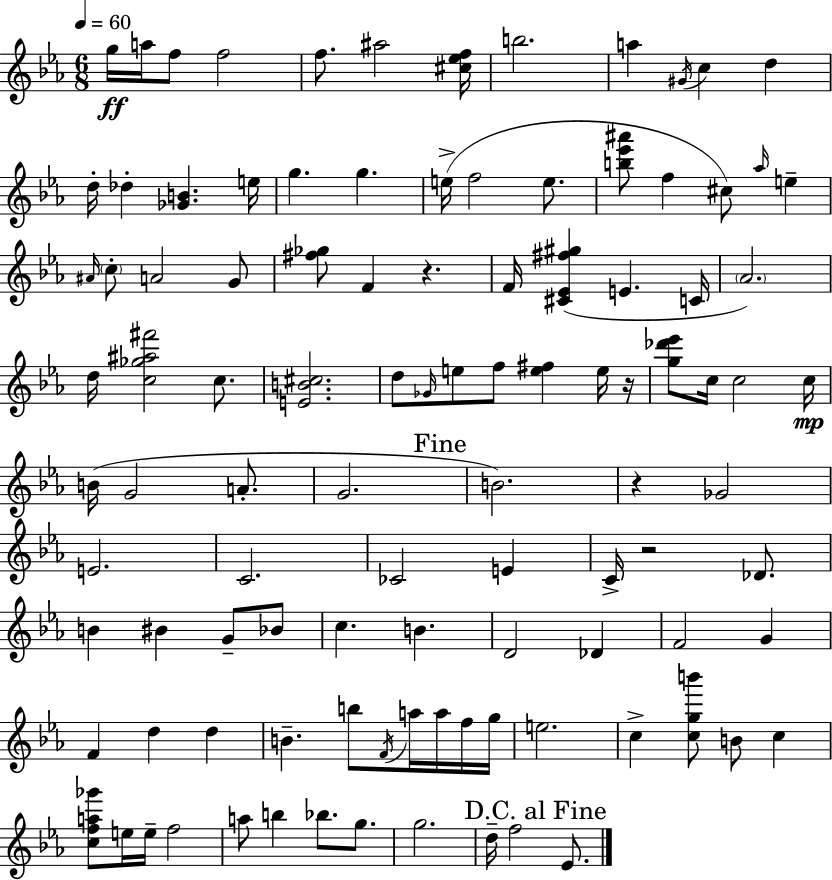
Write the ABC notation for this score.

X:1
T:
M:6/8
L:1/8
Q:1/4=60
K:Eb
!ff!g/2 =a/2 f f4 | f3/2 ^a4 [^cef]/2 | =b6 | =a2 {/^G/2} c2 d2 |
.d/2 ._d2 [_G=B]3 =e/2 | g3 g3 | (!accent!=e/2 f4 =e3/2 | [=be'^a'] f2 ^c) {_a/2} !tenuto!=e2 |
{^A/2} .c =A4 G | [^f_g] =F2 z3 | F/2 ([^CE^f^g]2 =E3 =C/2 | A6) |
d/2 [c_g^a^f']4 c3/2 | [=E=B^c]6 | d {_G/2} =e f [=e^f]2 =e/2 z/2 | [g_d'e'] c/2 c4 !mp!c/2 |
(=B/2 G4 .=A3/2 | G6 "^Fine"| =B6) | z2 _G4 |
=E6 | C6 | _C4 =E2 | !accent!C/2 z4 _D3/2 |
=B2 ^B2 !tenuto!G _B | c3 =B3 | D4 _D2 | F4 G2 |
F2 d2 d2 | !tenuto!=B3 =b {/F/2} =a/2 =a/2 f/2 g/2 | =e6 | !accent!c2 [cg=b'] =B c2 |
[cf=a_g'] =e/2 !tenuto!=e/2 f4 | =a =b2 _b3/2 g3/2 | g6 | !tenuto!d/2 f4 E3/2 "^D.C. al Fine"|]